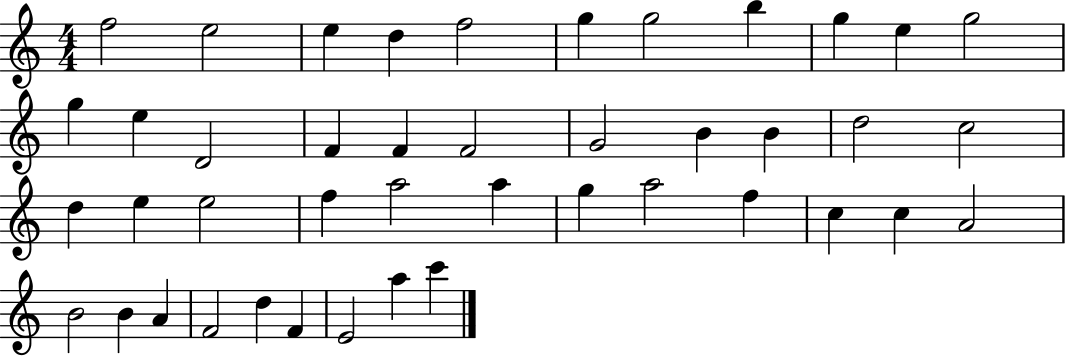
X:1
T:
M:4/4
L:1/8
K:C
f4 e4 | e2 d2 f4 | g2 g4 b2 | g2 e2 g4 |
g2 e2 D4 | F2 F2 F4 | G4 B2 B2 | d4 c4 |
d2 e2 e4 | f2 a4 a2 | g2 a4 f2 | c2 c2 A4 |
B4 B2 A2 | F4 d2 F2 | E4 a2 c'2 |]